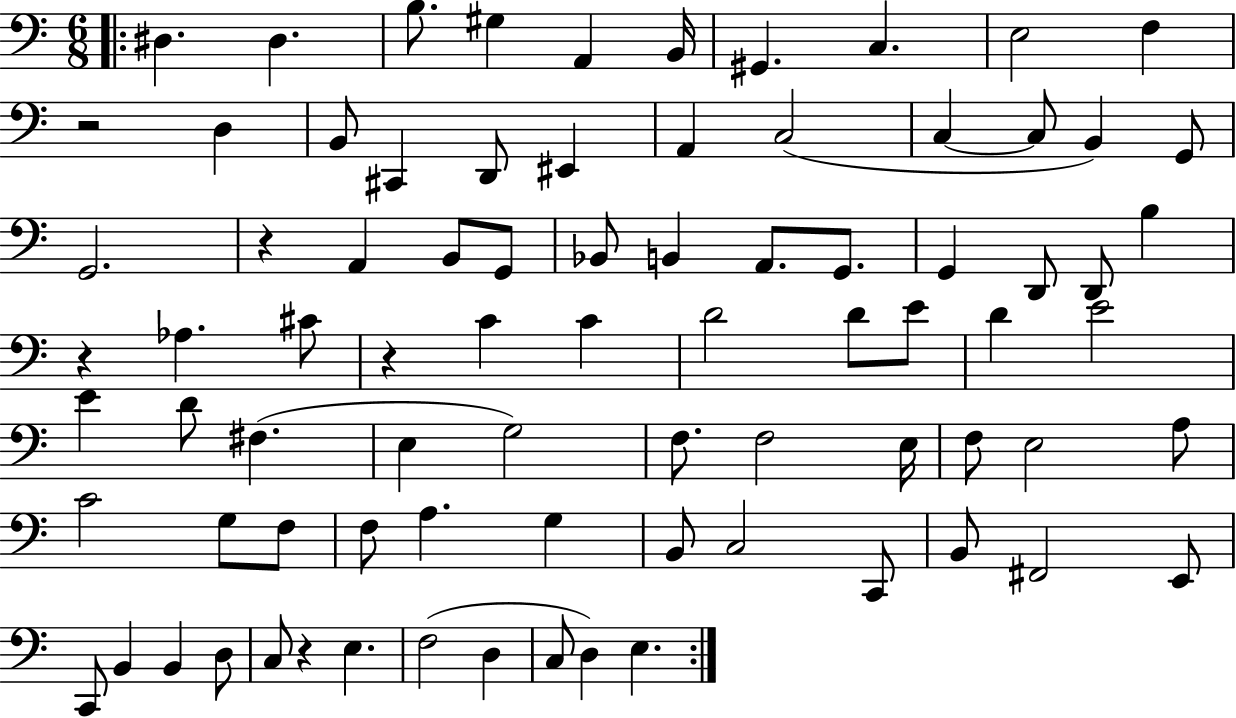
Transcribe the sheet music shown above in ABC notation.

X:1
T:
M:6/8
L:1/8
K:C clef=bass
|: ^D,3 ^D,3 | B,3/2 ^G,2 A,,2 B,,/2 | ^G,,3 C,3 | E,4 F,2 |
z4 D,2 | B,, ^C,,2 D,, ^E,,2 | A,,2 (C,4 | C,2- C, B,,2) G,, |
G,,6 | z2 A,,2 B,, G,, | _B,, =B,,2 A,,3/2 G,,3/2 | G,,2 D,, D,, B,2 |
z2 _A,3 ^C | z2 C2 C2 | D4 D E | D2 E4 |
E2 D (^F,3 | E,2 G,4) | F,3/2 F,4 E,/2 | F, E,4 A, |
C4 G, F, | F, A,3 G,2 | B,, C,4 C,, | B,, ^F,,4 E,, |
C,, B,,2 B,,2 D, | C, z2 E,3 | (F,4 D,2 | C, D,2) E,3 :|